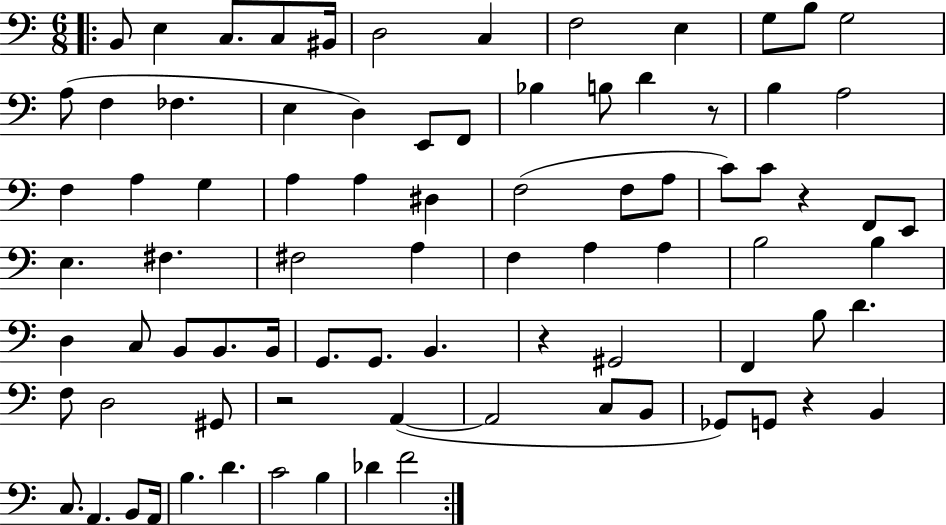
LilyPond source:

{
  \clef bass
  \numericTimeSignature
  \time 6/8
  \key c \major
  \repeat volta 2 { \bar ".|:" b,8 e4 c8. c8 bis,16 | d2 c4 | f2 e4 | g8 b8 g2 | \break a8( f4 fes4. | e4 d4) e,8 f,8 | bes4 b8 d'4 r8 | b4 a2 | \break f4 a4 g4 | a4 a4 dis4 | f2( f8 a8 | c'8) c'8 r4 f,8 e,8 | \break e4. fis4. | fis2 a4 | f4 a4 a4 | b2 b4 | \break d4 c8 b,8 b,8. b,16 | g,8. g,8. b,4. | r4 gis,2 | f,4 b8 d'4. | \break f8 d2 gis,8 | r2 a,4~( | a,2 c8 b,8 | ges,8) g,8 r4 b,4 | \break c8. a,4. b,8 a,16 | b4. d'4. | c'2 b4 | des'4 f'2 | \break }
}